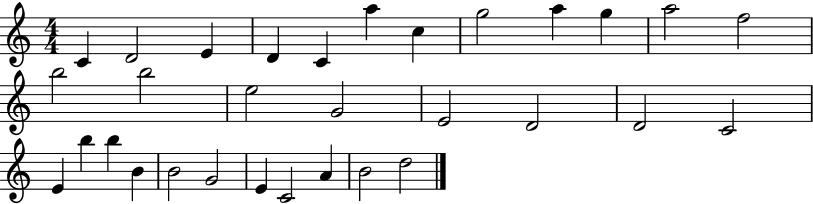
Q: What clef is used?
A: treble